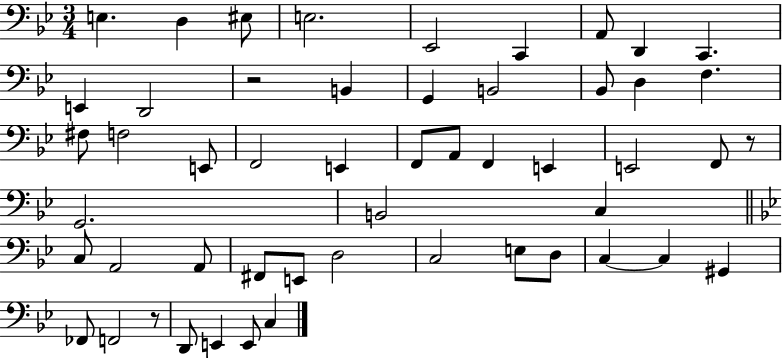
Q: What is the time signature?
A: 3/4